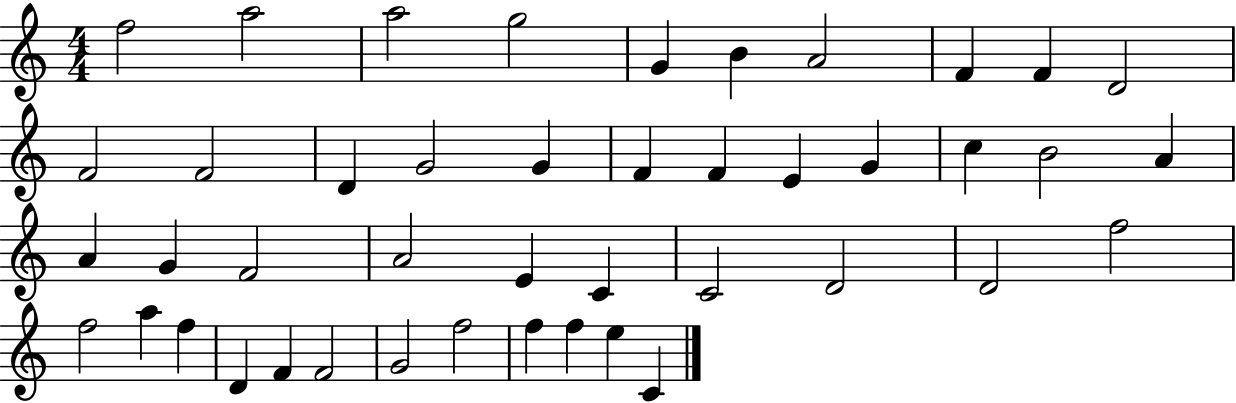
X:1
T:
M:4/4
L:1/8
K:C
f4 a4 | a4 g4 | G2 B2 A4 | F2 F2 D4 |
F4 F4 | D2 G4 G2 | F2 F2 E2 G2 | c2 B4 A2 |
A2 G2 F4 | A4 E2 C2 | C4 D4 | D4 f4 |
f4 a2 f2 | D2 F2 F4 | G4 f4 | f2 f2 e2 C2 |]